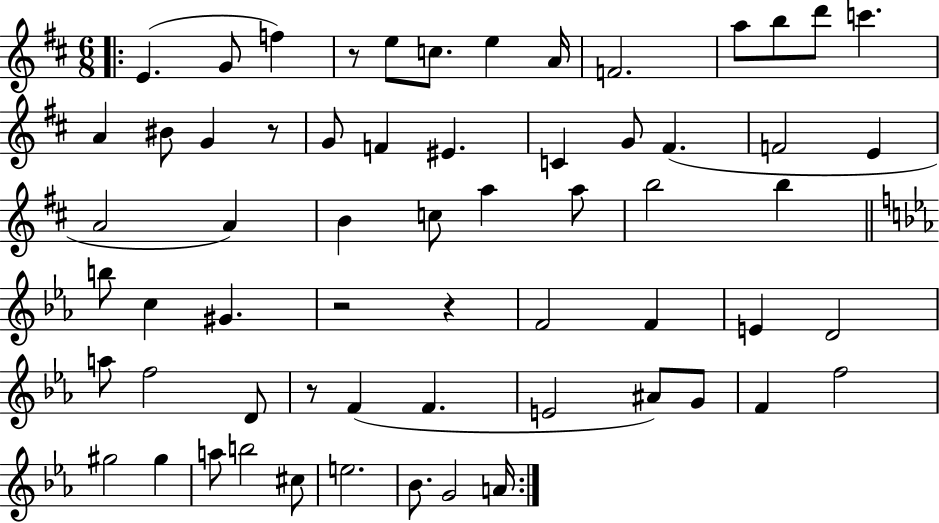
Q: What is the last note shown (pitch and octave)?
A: A4